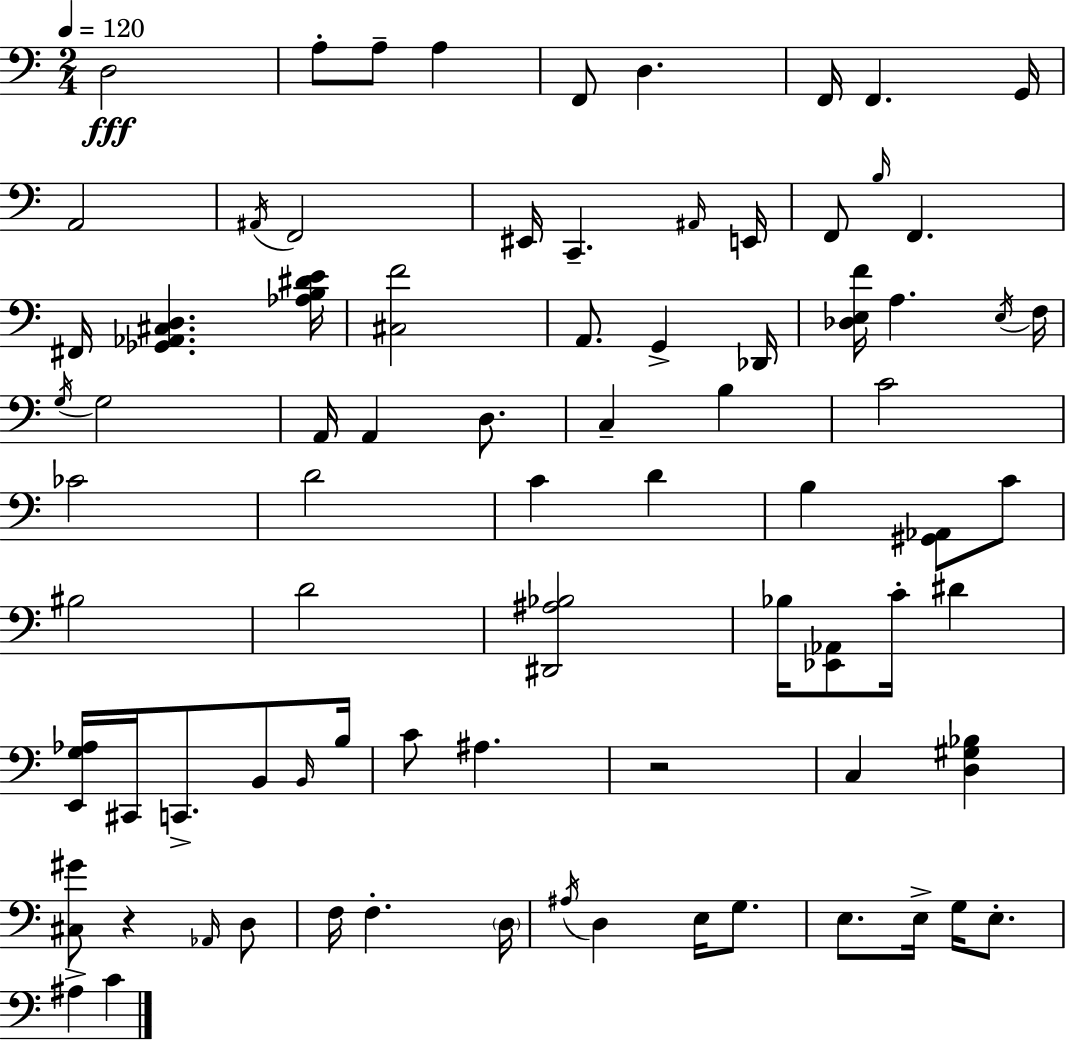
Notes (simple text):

D3/h A3/e A3/e A3/q F2/e D3/q. F2/s F2/q. G2/s A2/h {A#2/s} F2/h E#2/s C2/q. {A#2/s} E2/s F2/e {B3/s} F2/q. F#2/s [Gb2,Ab2,C#3,D3]/q. [Ab3,B3,D#4,E4]/s [C#3,F4]/h A2/e. G2/q Db2/s [Db3,E3,F4]/s A3/q. {E3/s} F3/s {G3/s} G3/h A2/s A2/q D3/e. C3/q B3/q C4/h Cb4/h D4/h C4/q D4/q B3/q [G#2,Ab2]/e C4/e B#3/h D4/h [D#2,A#3,Bb3]/h Bb3/s [Eb2,Ab2]/e C4/s D#4/q [E2,G3,Ab3]/s C#2/s C2/e. B2/e {B2/s} B3/s C4/e A#3/q. R/h C3/q [D3,G#3,Bb3]/q [C#3,G#4]/e R/q {Ab2/s} D3/e F3/s F3/q. D3/s {A#3/s} D3/q E3/s G3/e. E3/e. E3/s G3/s E3/e. A#3/q C4/q